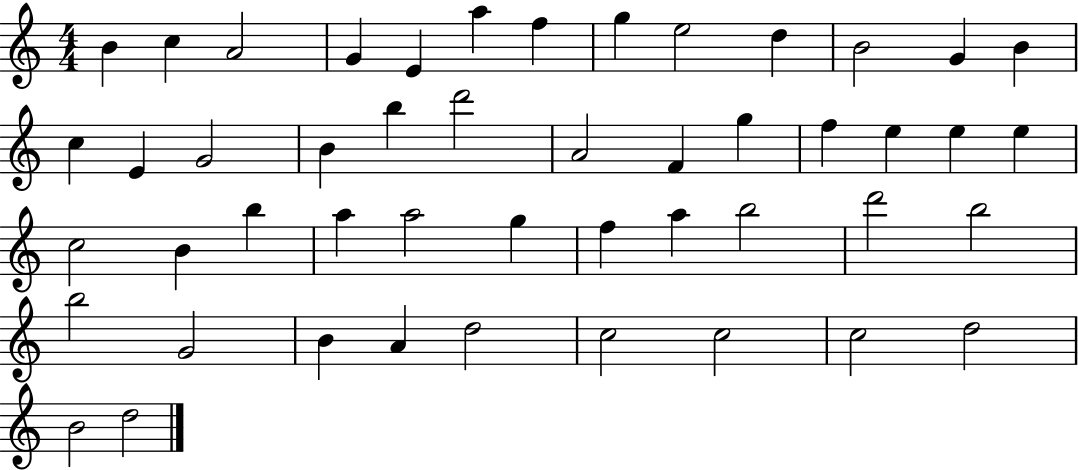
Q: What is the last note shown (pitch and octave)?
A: D5